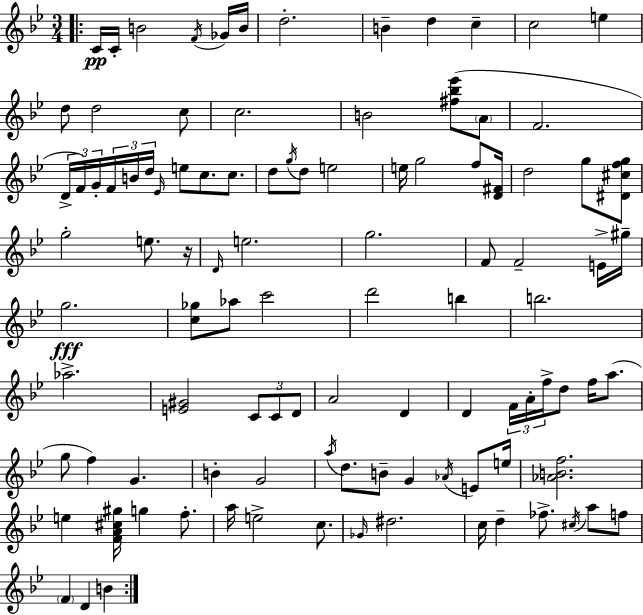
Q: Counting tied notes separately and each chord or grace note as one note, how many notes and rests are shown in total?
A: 103